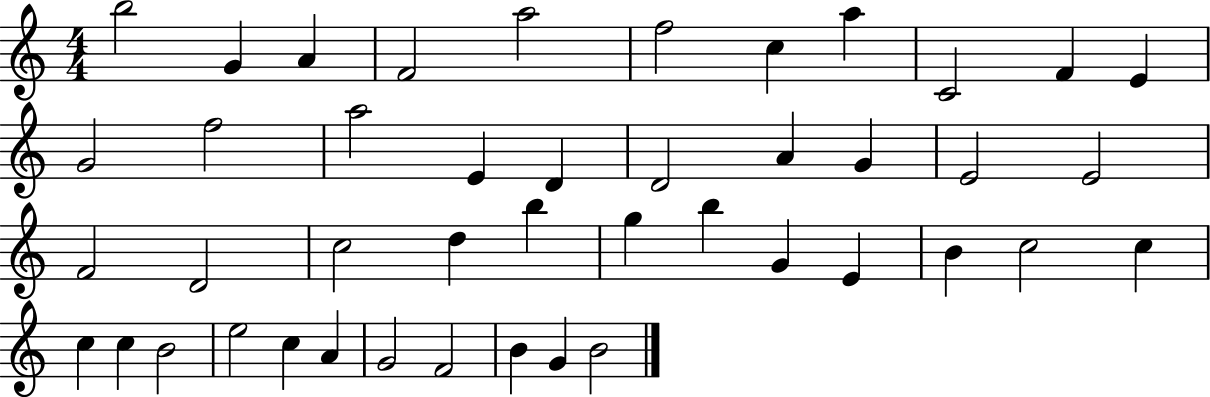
X:1
T:
M:4/4
L:1/8
K:C
b4 G2 A2 | F4 a4 | f4 c2 a2 | C4 F2 E2 |
G4 f4 | a4 E2 D2 | D4 A2 G2 | E4 E4 |
F4 D4 | c4 d2 b2 | g2 b2 G2 E2 | B2 c4 c2 |
c2 c2 B4 | e4 c2 A2 | G4 F4 | B2 G2 B4 |]